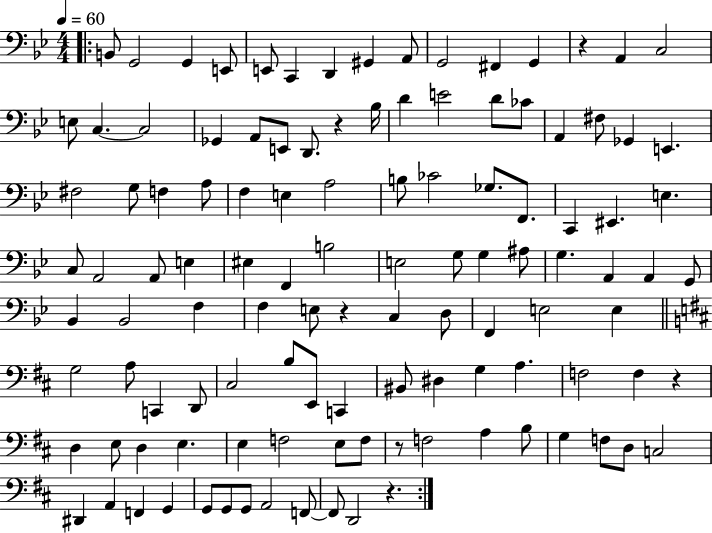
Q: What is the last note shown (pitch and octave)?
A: D2